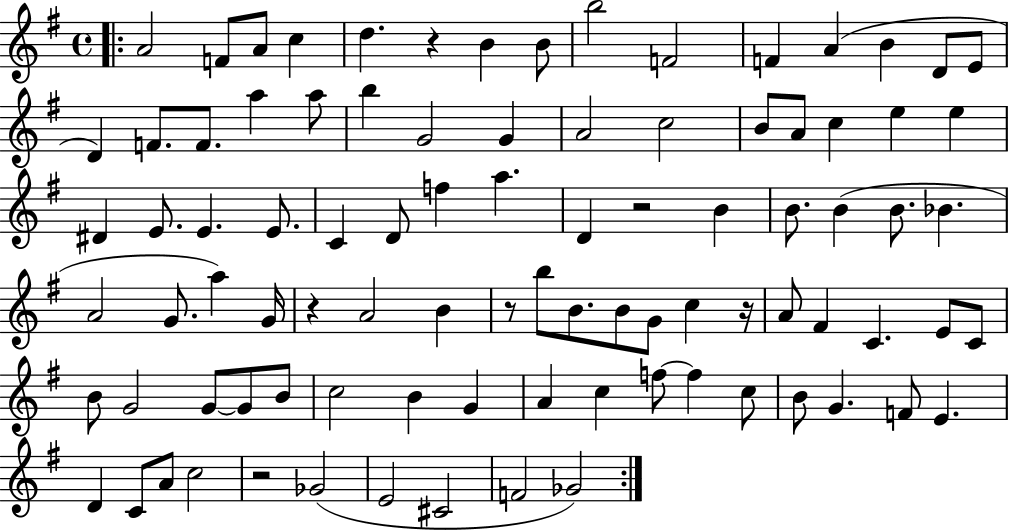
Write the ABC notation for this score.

X:1
T:
M:C
L:1/8
K:G
|: A4 =F A c2 | d3 z2 B2 B | b4 =F4 | =F2 (A2 B2 D E |
D2) =F3/2 =F3/2 a2 a | b2 G4 G2 | A4 c4 | B A c2 e2 e2 |
^D2 E3/2 E3 E3/2 | C2 D =f2 a3 | D2 z4 B2 | B3/2 (B2 B3/2 _B3 |
A4 G3/2 a2) G/2 | z2 A4 B2 | z b B3/2 B G c2 z/2 | A F2 C3 E C |
B G4 G- G B | c4 B2 G2 | A2 c2 =f- =f2 c | B G3 =F E3 |
D2 C A c4 | z4 (_G4 | E4 ^C4 | =F4 _G4) :|